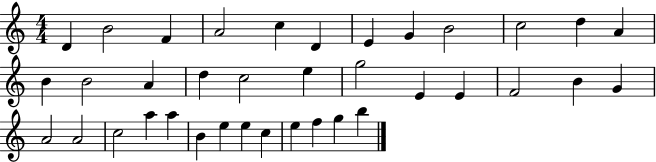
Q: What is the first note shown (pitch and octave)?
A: D4